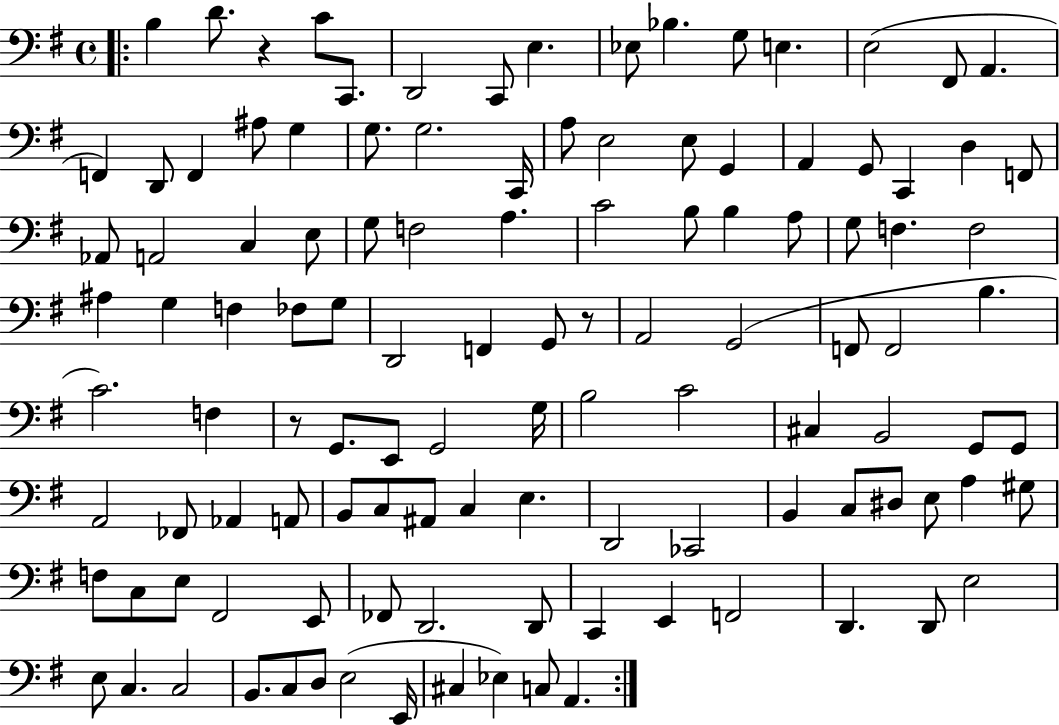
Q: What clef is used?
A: bass